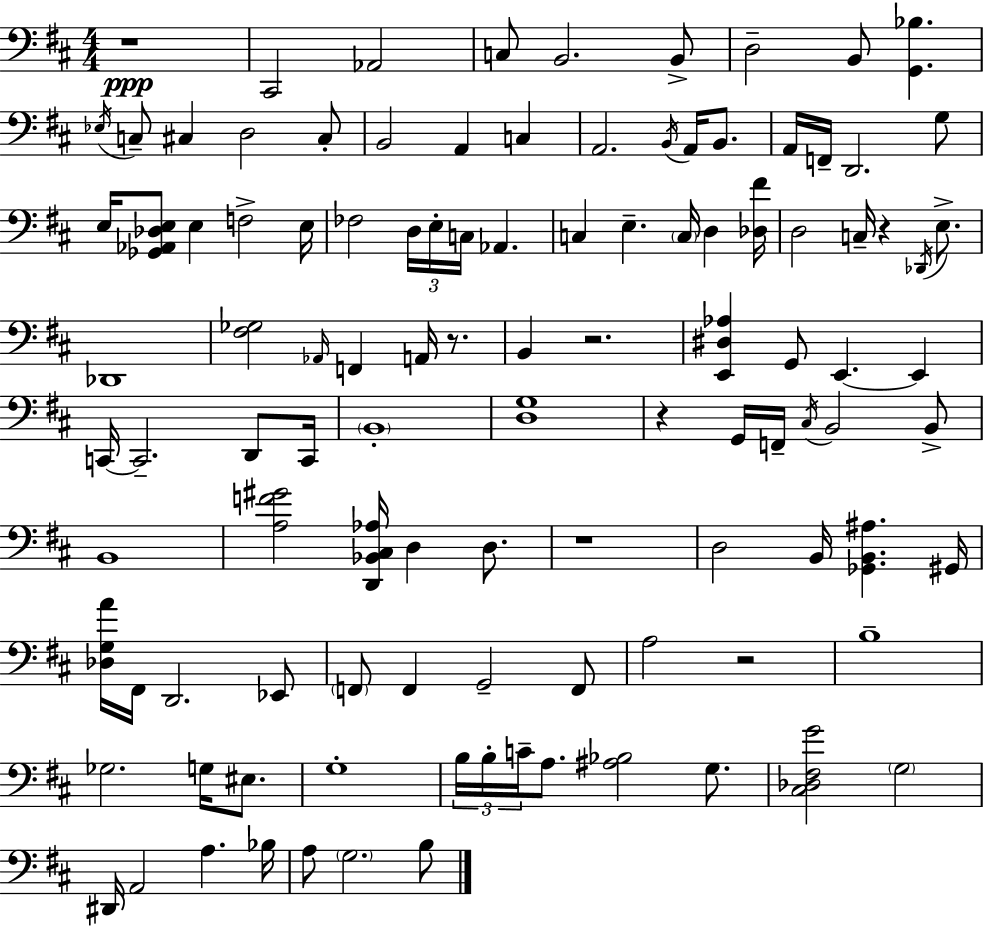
X:1
T:
M:4/4
L:1/8
K:D clef=bass
!ppp!z8 | C,,4 _A,,4 | =C, B,,6 !accent!B,, | !tenuto!D,4 B,, [G,,_B,]3 |
{/_E,/2} !tenuto!=C, ^C,2 D,4 .^C, | B,,4 A,,2 =C,2 | A,,6 {/B,,/2} A,,/2 B,,3/2 | A,,/2 !tenuto!=F,,/2 D,,6 G, |
E,/2 [_G,,_A,,_D,E,] E,2 !accent!=F,4 E,/2 | _F,4 (3D,/2 .E,/2 =C,/2 _A,,3 | =C,2 !tenuto!E,3 =C,/2 D,2 [_D,F]/2 | D,4 !tenuto!=C,/2 z2 {/_D,,/2} !accent!E,3/2 |
_D,,8 | [F,_G,]4 {_A,,/2} =F,,2 =A,,/2 z3/2 | B,,2 z6 | [E,,^D,_A,]2 G,, E,,3- E,,2 |
=C,,/2- !tenuto!=C,,6 D,, =C,,/2 | .B,,8 | [D,G,]8 | z2 G,,/2 !tenuto!=F,,/2 {/C,/2} B,,4 !accent!B,, |
B,,8 | [A,=F^G]4 [D,,_B,,C,_A,]/2 D,2 D,3/2 | z8 | D,4 B,,/2 [_G,,B,,^A,]3 ^G,,/2 |
[_D,G,A]/2 F,,/2 =D,,6 _E,, | =F,, =F,,2 !tenuto!G,,4 =F,, | A,4 z4 | !tenuto!B,8 |
_G,6 =G,/2 ^E,3/2 | .G,8 | (3B,/2 .B,/2 !tenuto!=C/2 A,3/2 [^A,_B,]4 G,3/2 | [C,_D,F,G]4 G,4 |
^D,,/2 A,,4 A,3 _B,/2 | A, G,6 B, |]